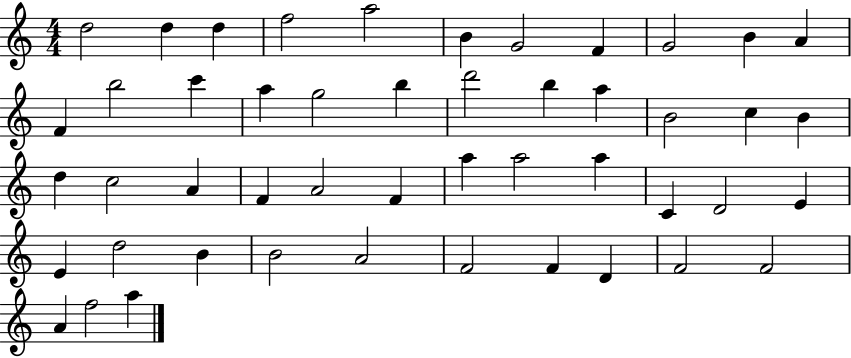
X:1
T:
M:4/4
L:1/8
K:C
d4 d2 d2 | f4 a4 | B2 G4 F2 | G4 B2 A2 |
F2 b4 c'2 | a2 g4 b2 | d'4 b2 a2 | B4 c2 B2 |
d2 c4 A2 | F2 A4 F2 | a2 a4 a2 | C2 D4 E2 |
E2 d4 B2 | B4 A4 | F4 F2 D2 | F4 F4 |
A2 f4 a2 |]